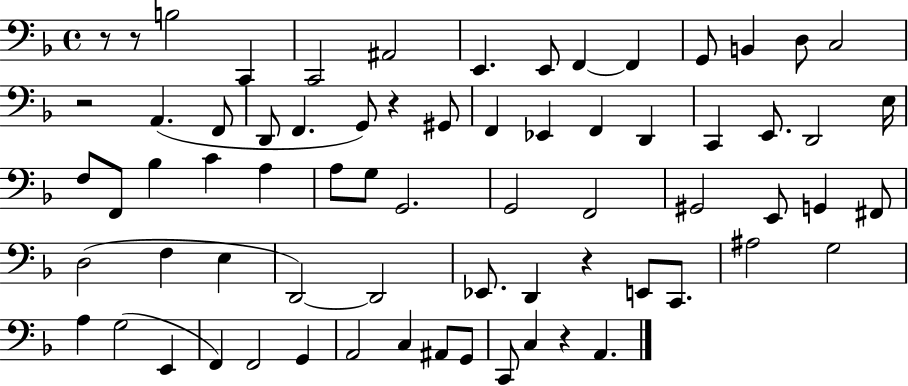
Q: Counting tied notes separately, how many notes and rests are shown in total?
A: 70